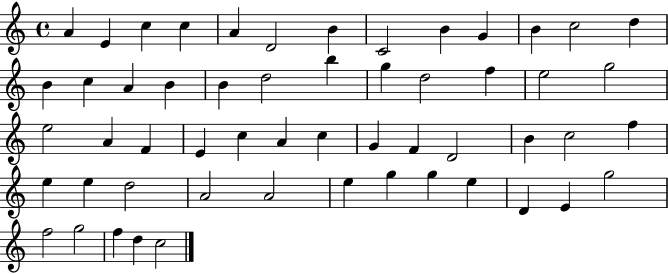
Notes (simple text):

A4/q E4/q C5/q C5/q A4/q D4/h B4/q C4/h B4/q G4/q B4/q C5/h D5/q B4/q C5/q A4/q B4/q B4/q D5/h B5/q G5/q D5/h F5/q E5/h G5/h E5/h A4/q F4/q E4/q C5/q A4/q C5/q G4/q F4/q D4/h B4/q C5/h F5/q E5/q E5/q D5/h A4/h A4/h E5/q G5/q G5/q E5/q D4/q E4/q G5/h F5/h G5/h F5/q D5/q C5/h